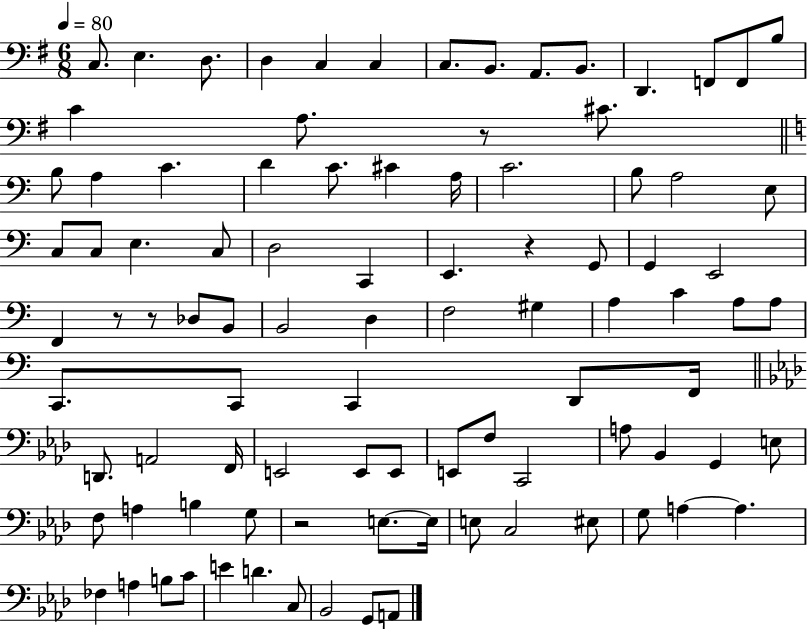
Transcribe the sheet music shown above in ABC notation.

X:1
T:
M:6/8
L:1/8
Q:1/4=80
K:G clef=bass
C,3/2 E,3 D,3/2 | D,2 C,2 C,2 | C,3/2 B,,3/2 A,,3/2 B,,3/2 | D,,3 =F,, =F,, B, |
C2 A,3/2 z ^C3/2 ||
K:C clef=bass
B, A,2 C3 | D2 C3/2 ^C2 A,/2 | C6 | B, A,4 E, |
C, C, E,3 C, | D,4 C,,2 | E,,3 z2 G,, | G,,2 E,,4 |
F,,2 z z _D, B,, | B,,4 D,2 | F,4 ^G,2 | A,2 C2 A, A, |
C,,3/2 C,, C,,2 D,, F,,/2 ||
K:Ab clef=bass
=D,,3/2 =A,,4 F,,/2 | =E,,4 =E,, =E,, | =E,, F, C,,4 | =A, B,,2 G,,2 =E, |
F, =A,2 =B,2 G, | z4 =E,3/2- =E,/2 | =E, C,4 ^E, | G, =A,2- =A,3 |
_F,2 =A,2 =B, C | =E2 =D3 C, | B,,4 G,, =A,, |]